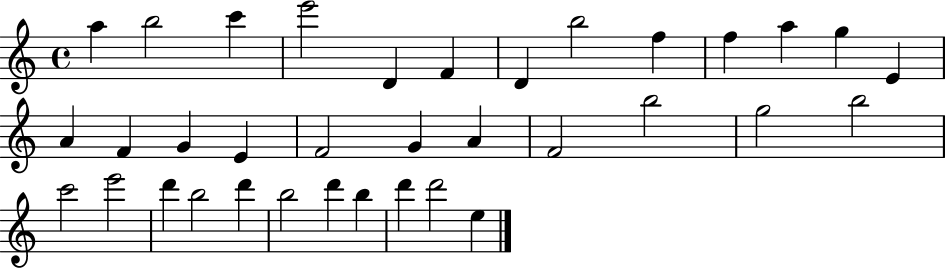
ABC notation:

X:1
T:
M:C
L:1/8
K:C
a2 b4 c'2 | e'4 D2 F2 | D2 b4 f2 | f2 a2 g2 E2 |
A2 F2 G2 E2 | F4 G2 A2 | F4 b4 | g4 b4 |
c'4 e'4 | d'2 b4 d'2 | b4 d'2 b2 | d'2 d'4 e2 |]